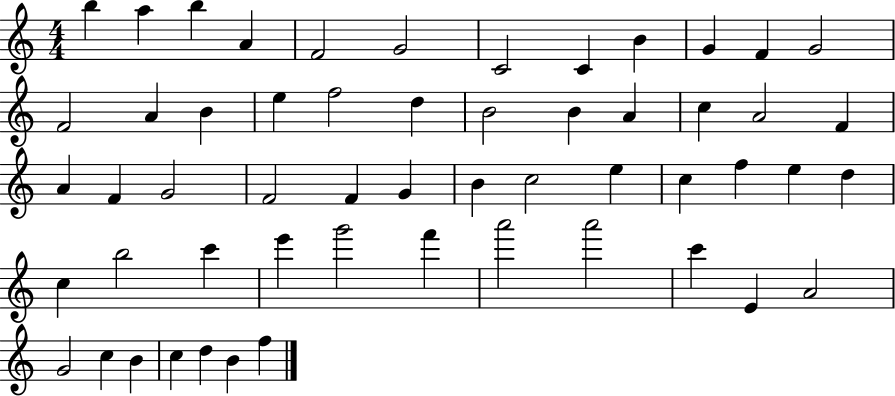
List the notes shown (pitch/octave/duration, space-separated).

B5/q A5/q B5/q A4/q F4/h G4/h C4/h C4/q B4/q G4/q F4/q G4/h F4/h A4/q B4/q E5/q F5/h D5/q B4/h B4/q A4/q C5/q A4/h F4/q A4/q F4/q G4/h F4/h F4/q G4/q B4/q C5/h E5/q C5/q F5/q E5/q D5/q C5/q B5/h C6/q E6/q G6/h F6/q A6/h A6/h C6/q E4/q A4/h G4/h C5/q B4/q C5/q D5/q B4/q F5/q